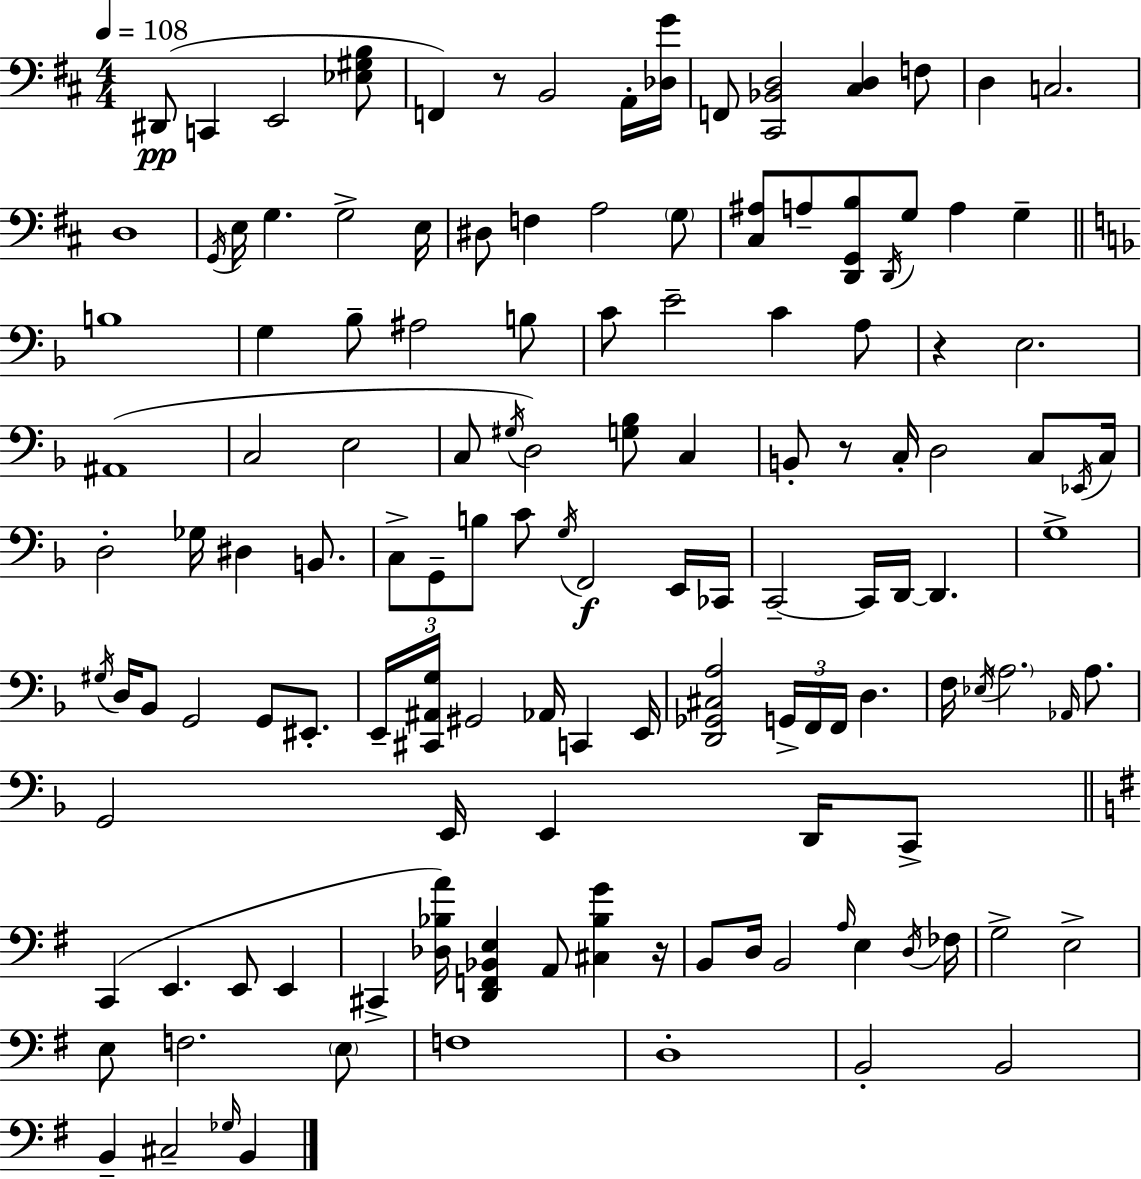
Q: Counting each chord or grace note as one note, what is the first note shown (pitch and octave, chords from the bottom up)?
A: D#2